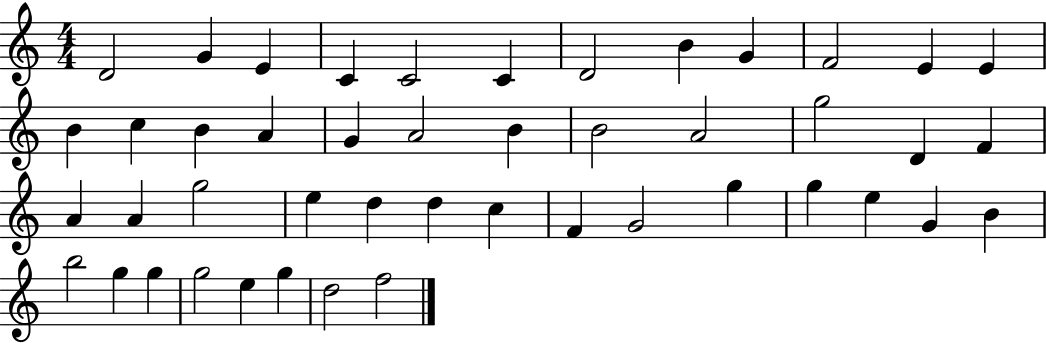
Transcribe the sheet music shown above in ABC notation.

X:1
T:
M:4/4
L:1/8
K:C
D4 G2 E2 | C2 C4 C2 | D4 B2 G2 | F4 E2 E2 |
B2 c2 B2 A2 | G2 A4 B2 | B4 A4 | g4 D2 F2 |
A2 A2 g4 | e2 d2 d2 c2 | F2 G4 g2 | g2 e2 G2 B2 |
b4 g2 g2 | g4 e2 g2 | d4 f4 |]